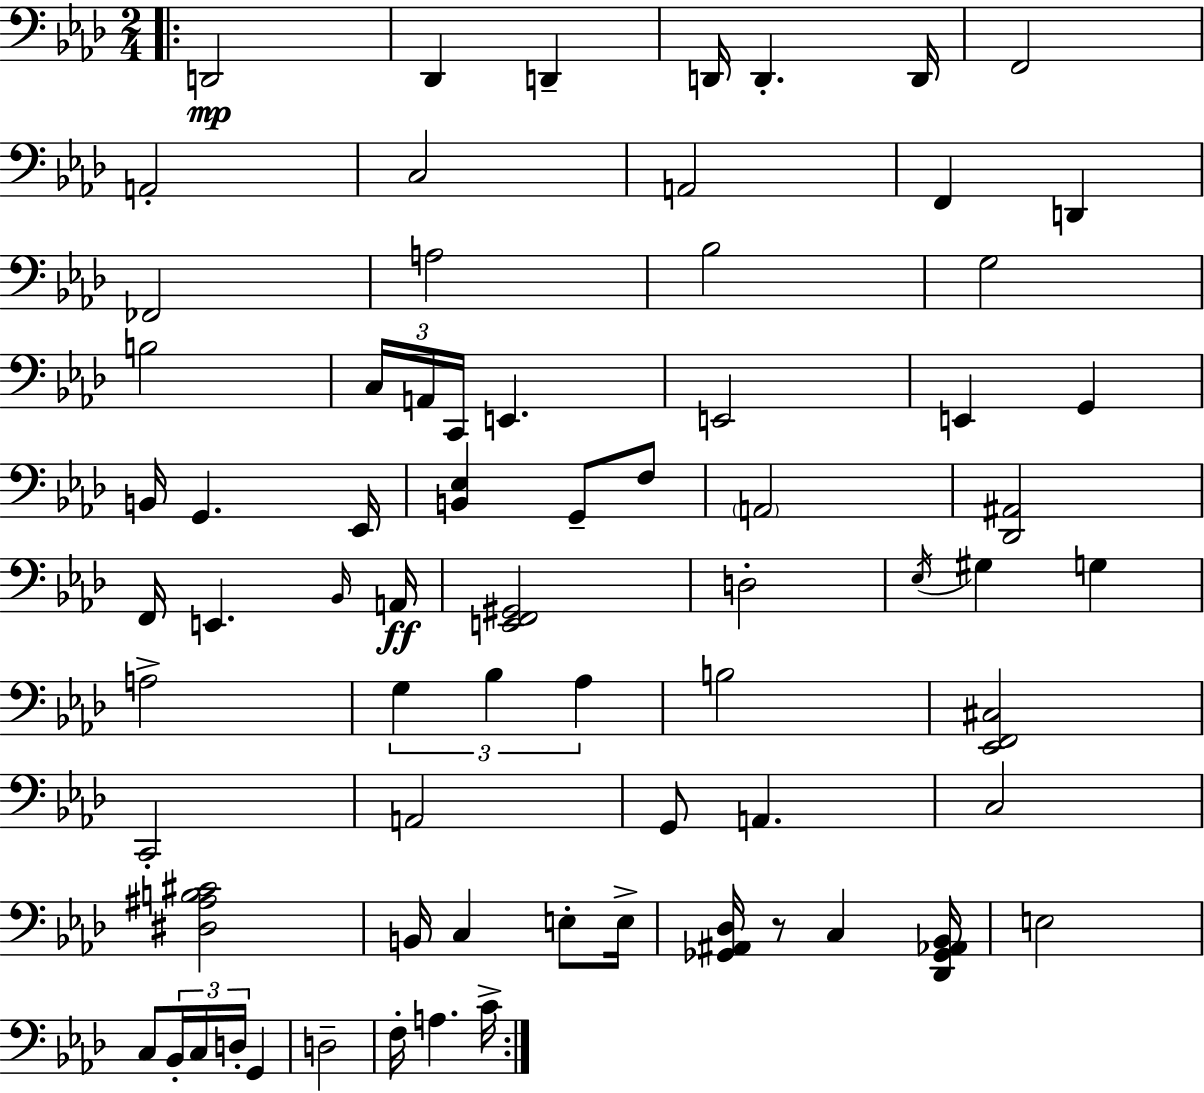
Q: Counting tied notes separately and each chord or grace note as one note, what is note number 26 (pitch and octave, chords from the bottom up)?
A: G2